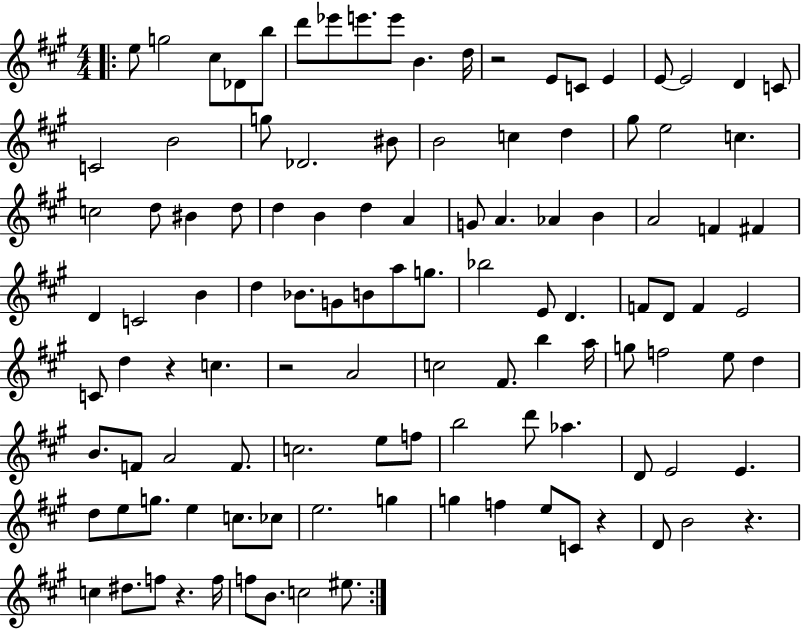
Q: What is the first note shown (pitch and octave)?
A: E5